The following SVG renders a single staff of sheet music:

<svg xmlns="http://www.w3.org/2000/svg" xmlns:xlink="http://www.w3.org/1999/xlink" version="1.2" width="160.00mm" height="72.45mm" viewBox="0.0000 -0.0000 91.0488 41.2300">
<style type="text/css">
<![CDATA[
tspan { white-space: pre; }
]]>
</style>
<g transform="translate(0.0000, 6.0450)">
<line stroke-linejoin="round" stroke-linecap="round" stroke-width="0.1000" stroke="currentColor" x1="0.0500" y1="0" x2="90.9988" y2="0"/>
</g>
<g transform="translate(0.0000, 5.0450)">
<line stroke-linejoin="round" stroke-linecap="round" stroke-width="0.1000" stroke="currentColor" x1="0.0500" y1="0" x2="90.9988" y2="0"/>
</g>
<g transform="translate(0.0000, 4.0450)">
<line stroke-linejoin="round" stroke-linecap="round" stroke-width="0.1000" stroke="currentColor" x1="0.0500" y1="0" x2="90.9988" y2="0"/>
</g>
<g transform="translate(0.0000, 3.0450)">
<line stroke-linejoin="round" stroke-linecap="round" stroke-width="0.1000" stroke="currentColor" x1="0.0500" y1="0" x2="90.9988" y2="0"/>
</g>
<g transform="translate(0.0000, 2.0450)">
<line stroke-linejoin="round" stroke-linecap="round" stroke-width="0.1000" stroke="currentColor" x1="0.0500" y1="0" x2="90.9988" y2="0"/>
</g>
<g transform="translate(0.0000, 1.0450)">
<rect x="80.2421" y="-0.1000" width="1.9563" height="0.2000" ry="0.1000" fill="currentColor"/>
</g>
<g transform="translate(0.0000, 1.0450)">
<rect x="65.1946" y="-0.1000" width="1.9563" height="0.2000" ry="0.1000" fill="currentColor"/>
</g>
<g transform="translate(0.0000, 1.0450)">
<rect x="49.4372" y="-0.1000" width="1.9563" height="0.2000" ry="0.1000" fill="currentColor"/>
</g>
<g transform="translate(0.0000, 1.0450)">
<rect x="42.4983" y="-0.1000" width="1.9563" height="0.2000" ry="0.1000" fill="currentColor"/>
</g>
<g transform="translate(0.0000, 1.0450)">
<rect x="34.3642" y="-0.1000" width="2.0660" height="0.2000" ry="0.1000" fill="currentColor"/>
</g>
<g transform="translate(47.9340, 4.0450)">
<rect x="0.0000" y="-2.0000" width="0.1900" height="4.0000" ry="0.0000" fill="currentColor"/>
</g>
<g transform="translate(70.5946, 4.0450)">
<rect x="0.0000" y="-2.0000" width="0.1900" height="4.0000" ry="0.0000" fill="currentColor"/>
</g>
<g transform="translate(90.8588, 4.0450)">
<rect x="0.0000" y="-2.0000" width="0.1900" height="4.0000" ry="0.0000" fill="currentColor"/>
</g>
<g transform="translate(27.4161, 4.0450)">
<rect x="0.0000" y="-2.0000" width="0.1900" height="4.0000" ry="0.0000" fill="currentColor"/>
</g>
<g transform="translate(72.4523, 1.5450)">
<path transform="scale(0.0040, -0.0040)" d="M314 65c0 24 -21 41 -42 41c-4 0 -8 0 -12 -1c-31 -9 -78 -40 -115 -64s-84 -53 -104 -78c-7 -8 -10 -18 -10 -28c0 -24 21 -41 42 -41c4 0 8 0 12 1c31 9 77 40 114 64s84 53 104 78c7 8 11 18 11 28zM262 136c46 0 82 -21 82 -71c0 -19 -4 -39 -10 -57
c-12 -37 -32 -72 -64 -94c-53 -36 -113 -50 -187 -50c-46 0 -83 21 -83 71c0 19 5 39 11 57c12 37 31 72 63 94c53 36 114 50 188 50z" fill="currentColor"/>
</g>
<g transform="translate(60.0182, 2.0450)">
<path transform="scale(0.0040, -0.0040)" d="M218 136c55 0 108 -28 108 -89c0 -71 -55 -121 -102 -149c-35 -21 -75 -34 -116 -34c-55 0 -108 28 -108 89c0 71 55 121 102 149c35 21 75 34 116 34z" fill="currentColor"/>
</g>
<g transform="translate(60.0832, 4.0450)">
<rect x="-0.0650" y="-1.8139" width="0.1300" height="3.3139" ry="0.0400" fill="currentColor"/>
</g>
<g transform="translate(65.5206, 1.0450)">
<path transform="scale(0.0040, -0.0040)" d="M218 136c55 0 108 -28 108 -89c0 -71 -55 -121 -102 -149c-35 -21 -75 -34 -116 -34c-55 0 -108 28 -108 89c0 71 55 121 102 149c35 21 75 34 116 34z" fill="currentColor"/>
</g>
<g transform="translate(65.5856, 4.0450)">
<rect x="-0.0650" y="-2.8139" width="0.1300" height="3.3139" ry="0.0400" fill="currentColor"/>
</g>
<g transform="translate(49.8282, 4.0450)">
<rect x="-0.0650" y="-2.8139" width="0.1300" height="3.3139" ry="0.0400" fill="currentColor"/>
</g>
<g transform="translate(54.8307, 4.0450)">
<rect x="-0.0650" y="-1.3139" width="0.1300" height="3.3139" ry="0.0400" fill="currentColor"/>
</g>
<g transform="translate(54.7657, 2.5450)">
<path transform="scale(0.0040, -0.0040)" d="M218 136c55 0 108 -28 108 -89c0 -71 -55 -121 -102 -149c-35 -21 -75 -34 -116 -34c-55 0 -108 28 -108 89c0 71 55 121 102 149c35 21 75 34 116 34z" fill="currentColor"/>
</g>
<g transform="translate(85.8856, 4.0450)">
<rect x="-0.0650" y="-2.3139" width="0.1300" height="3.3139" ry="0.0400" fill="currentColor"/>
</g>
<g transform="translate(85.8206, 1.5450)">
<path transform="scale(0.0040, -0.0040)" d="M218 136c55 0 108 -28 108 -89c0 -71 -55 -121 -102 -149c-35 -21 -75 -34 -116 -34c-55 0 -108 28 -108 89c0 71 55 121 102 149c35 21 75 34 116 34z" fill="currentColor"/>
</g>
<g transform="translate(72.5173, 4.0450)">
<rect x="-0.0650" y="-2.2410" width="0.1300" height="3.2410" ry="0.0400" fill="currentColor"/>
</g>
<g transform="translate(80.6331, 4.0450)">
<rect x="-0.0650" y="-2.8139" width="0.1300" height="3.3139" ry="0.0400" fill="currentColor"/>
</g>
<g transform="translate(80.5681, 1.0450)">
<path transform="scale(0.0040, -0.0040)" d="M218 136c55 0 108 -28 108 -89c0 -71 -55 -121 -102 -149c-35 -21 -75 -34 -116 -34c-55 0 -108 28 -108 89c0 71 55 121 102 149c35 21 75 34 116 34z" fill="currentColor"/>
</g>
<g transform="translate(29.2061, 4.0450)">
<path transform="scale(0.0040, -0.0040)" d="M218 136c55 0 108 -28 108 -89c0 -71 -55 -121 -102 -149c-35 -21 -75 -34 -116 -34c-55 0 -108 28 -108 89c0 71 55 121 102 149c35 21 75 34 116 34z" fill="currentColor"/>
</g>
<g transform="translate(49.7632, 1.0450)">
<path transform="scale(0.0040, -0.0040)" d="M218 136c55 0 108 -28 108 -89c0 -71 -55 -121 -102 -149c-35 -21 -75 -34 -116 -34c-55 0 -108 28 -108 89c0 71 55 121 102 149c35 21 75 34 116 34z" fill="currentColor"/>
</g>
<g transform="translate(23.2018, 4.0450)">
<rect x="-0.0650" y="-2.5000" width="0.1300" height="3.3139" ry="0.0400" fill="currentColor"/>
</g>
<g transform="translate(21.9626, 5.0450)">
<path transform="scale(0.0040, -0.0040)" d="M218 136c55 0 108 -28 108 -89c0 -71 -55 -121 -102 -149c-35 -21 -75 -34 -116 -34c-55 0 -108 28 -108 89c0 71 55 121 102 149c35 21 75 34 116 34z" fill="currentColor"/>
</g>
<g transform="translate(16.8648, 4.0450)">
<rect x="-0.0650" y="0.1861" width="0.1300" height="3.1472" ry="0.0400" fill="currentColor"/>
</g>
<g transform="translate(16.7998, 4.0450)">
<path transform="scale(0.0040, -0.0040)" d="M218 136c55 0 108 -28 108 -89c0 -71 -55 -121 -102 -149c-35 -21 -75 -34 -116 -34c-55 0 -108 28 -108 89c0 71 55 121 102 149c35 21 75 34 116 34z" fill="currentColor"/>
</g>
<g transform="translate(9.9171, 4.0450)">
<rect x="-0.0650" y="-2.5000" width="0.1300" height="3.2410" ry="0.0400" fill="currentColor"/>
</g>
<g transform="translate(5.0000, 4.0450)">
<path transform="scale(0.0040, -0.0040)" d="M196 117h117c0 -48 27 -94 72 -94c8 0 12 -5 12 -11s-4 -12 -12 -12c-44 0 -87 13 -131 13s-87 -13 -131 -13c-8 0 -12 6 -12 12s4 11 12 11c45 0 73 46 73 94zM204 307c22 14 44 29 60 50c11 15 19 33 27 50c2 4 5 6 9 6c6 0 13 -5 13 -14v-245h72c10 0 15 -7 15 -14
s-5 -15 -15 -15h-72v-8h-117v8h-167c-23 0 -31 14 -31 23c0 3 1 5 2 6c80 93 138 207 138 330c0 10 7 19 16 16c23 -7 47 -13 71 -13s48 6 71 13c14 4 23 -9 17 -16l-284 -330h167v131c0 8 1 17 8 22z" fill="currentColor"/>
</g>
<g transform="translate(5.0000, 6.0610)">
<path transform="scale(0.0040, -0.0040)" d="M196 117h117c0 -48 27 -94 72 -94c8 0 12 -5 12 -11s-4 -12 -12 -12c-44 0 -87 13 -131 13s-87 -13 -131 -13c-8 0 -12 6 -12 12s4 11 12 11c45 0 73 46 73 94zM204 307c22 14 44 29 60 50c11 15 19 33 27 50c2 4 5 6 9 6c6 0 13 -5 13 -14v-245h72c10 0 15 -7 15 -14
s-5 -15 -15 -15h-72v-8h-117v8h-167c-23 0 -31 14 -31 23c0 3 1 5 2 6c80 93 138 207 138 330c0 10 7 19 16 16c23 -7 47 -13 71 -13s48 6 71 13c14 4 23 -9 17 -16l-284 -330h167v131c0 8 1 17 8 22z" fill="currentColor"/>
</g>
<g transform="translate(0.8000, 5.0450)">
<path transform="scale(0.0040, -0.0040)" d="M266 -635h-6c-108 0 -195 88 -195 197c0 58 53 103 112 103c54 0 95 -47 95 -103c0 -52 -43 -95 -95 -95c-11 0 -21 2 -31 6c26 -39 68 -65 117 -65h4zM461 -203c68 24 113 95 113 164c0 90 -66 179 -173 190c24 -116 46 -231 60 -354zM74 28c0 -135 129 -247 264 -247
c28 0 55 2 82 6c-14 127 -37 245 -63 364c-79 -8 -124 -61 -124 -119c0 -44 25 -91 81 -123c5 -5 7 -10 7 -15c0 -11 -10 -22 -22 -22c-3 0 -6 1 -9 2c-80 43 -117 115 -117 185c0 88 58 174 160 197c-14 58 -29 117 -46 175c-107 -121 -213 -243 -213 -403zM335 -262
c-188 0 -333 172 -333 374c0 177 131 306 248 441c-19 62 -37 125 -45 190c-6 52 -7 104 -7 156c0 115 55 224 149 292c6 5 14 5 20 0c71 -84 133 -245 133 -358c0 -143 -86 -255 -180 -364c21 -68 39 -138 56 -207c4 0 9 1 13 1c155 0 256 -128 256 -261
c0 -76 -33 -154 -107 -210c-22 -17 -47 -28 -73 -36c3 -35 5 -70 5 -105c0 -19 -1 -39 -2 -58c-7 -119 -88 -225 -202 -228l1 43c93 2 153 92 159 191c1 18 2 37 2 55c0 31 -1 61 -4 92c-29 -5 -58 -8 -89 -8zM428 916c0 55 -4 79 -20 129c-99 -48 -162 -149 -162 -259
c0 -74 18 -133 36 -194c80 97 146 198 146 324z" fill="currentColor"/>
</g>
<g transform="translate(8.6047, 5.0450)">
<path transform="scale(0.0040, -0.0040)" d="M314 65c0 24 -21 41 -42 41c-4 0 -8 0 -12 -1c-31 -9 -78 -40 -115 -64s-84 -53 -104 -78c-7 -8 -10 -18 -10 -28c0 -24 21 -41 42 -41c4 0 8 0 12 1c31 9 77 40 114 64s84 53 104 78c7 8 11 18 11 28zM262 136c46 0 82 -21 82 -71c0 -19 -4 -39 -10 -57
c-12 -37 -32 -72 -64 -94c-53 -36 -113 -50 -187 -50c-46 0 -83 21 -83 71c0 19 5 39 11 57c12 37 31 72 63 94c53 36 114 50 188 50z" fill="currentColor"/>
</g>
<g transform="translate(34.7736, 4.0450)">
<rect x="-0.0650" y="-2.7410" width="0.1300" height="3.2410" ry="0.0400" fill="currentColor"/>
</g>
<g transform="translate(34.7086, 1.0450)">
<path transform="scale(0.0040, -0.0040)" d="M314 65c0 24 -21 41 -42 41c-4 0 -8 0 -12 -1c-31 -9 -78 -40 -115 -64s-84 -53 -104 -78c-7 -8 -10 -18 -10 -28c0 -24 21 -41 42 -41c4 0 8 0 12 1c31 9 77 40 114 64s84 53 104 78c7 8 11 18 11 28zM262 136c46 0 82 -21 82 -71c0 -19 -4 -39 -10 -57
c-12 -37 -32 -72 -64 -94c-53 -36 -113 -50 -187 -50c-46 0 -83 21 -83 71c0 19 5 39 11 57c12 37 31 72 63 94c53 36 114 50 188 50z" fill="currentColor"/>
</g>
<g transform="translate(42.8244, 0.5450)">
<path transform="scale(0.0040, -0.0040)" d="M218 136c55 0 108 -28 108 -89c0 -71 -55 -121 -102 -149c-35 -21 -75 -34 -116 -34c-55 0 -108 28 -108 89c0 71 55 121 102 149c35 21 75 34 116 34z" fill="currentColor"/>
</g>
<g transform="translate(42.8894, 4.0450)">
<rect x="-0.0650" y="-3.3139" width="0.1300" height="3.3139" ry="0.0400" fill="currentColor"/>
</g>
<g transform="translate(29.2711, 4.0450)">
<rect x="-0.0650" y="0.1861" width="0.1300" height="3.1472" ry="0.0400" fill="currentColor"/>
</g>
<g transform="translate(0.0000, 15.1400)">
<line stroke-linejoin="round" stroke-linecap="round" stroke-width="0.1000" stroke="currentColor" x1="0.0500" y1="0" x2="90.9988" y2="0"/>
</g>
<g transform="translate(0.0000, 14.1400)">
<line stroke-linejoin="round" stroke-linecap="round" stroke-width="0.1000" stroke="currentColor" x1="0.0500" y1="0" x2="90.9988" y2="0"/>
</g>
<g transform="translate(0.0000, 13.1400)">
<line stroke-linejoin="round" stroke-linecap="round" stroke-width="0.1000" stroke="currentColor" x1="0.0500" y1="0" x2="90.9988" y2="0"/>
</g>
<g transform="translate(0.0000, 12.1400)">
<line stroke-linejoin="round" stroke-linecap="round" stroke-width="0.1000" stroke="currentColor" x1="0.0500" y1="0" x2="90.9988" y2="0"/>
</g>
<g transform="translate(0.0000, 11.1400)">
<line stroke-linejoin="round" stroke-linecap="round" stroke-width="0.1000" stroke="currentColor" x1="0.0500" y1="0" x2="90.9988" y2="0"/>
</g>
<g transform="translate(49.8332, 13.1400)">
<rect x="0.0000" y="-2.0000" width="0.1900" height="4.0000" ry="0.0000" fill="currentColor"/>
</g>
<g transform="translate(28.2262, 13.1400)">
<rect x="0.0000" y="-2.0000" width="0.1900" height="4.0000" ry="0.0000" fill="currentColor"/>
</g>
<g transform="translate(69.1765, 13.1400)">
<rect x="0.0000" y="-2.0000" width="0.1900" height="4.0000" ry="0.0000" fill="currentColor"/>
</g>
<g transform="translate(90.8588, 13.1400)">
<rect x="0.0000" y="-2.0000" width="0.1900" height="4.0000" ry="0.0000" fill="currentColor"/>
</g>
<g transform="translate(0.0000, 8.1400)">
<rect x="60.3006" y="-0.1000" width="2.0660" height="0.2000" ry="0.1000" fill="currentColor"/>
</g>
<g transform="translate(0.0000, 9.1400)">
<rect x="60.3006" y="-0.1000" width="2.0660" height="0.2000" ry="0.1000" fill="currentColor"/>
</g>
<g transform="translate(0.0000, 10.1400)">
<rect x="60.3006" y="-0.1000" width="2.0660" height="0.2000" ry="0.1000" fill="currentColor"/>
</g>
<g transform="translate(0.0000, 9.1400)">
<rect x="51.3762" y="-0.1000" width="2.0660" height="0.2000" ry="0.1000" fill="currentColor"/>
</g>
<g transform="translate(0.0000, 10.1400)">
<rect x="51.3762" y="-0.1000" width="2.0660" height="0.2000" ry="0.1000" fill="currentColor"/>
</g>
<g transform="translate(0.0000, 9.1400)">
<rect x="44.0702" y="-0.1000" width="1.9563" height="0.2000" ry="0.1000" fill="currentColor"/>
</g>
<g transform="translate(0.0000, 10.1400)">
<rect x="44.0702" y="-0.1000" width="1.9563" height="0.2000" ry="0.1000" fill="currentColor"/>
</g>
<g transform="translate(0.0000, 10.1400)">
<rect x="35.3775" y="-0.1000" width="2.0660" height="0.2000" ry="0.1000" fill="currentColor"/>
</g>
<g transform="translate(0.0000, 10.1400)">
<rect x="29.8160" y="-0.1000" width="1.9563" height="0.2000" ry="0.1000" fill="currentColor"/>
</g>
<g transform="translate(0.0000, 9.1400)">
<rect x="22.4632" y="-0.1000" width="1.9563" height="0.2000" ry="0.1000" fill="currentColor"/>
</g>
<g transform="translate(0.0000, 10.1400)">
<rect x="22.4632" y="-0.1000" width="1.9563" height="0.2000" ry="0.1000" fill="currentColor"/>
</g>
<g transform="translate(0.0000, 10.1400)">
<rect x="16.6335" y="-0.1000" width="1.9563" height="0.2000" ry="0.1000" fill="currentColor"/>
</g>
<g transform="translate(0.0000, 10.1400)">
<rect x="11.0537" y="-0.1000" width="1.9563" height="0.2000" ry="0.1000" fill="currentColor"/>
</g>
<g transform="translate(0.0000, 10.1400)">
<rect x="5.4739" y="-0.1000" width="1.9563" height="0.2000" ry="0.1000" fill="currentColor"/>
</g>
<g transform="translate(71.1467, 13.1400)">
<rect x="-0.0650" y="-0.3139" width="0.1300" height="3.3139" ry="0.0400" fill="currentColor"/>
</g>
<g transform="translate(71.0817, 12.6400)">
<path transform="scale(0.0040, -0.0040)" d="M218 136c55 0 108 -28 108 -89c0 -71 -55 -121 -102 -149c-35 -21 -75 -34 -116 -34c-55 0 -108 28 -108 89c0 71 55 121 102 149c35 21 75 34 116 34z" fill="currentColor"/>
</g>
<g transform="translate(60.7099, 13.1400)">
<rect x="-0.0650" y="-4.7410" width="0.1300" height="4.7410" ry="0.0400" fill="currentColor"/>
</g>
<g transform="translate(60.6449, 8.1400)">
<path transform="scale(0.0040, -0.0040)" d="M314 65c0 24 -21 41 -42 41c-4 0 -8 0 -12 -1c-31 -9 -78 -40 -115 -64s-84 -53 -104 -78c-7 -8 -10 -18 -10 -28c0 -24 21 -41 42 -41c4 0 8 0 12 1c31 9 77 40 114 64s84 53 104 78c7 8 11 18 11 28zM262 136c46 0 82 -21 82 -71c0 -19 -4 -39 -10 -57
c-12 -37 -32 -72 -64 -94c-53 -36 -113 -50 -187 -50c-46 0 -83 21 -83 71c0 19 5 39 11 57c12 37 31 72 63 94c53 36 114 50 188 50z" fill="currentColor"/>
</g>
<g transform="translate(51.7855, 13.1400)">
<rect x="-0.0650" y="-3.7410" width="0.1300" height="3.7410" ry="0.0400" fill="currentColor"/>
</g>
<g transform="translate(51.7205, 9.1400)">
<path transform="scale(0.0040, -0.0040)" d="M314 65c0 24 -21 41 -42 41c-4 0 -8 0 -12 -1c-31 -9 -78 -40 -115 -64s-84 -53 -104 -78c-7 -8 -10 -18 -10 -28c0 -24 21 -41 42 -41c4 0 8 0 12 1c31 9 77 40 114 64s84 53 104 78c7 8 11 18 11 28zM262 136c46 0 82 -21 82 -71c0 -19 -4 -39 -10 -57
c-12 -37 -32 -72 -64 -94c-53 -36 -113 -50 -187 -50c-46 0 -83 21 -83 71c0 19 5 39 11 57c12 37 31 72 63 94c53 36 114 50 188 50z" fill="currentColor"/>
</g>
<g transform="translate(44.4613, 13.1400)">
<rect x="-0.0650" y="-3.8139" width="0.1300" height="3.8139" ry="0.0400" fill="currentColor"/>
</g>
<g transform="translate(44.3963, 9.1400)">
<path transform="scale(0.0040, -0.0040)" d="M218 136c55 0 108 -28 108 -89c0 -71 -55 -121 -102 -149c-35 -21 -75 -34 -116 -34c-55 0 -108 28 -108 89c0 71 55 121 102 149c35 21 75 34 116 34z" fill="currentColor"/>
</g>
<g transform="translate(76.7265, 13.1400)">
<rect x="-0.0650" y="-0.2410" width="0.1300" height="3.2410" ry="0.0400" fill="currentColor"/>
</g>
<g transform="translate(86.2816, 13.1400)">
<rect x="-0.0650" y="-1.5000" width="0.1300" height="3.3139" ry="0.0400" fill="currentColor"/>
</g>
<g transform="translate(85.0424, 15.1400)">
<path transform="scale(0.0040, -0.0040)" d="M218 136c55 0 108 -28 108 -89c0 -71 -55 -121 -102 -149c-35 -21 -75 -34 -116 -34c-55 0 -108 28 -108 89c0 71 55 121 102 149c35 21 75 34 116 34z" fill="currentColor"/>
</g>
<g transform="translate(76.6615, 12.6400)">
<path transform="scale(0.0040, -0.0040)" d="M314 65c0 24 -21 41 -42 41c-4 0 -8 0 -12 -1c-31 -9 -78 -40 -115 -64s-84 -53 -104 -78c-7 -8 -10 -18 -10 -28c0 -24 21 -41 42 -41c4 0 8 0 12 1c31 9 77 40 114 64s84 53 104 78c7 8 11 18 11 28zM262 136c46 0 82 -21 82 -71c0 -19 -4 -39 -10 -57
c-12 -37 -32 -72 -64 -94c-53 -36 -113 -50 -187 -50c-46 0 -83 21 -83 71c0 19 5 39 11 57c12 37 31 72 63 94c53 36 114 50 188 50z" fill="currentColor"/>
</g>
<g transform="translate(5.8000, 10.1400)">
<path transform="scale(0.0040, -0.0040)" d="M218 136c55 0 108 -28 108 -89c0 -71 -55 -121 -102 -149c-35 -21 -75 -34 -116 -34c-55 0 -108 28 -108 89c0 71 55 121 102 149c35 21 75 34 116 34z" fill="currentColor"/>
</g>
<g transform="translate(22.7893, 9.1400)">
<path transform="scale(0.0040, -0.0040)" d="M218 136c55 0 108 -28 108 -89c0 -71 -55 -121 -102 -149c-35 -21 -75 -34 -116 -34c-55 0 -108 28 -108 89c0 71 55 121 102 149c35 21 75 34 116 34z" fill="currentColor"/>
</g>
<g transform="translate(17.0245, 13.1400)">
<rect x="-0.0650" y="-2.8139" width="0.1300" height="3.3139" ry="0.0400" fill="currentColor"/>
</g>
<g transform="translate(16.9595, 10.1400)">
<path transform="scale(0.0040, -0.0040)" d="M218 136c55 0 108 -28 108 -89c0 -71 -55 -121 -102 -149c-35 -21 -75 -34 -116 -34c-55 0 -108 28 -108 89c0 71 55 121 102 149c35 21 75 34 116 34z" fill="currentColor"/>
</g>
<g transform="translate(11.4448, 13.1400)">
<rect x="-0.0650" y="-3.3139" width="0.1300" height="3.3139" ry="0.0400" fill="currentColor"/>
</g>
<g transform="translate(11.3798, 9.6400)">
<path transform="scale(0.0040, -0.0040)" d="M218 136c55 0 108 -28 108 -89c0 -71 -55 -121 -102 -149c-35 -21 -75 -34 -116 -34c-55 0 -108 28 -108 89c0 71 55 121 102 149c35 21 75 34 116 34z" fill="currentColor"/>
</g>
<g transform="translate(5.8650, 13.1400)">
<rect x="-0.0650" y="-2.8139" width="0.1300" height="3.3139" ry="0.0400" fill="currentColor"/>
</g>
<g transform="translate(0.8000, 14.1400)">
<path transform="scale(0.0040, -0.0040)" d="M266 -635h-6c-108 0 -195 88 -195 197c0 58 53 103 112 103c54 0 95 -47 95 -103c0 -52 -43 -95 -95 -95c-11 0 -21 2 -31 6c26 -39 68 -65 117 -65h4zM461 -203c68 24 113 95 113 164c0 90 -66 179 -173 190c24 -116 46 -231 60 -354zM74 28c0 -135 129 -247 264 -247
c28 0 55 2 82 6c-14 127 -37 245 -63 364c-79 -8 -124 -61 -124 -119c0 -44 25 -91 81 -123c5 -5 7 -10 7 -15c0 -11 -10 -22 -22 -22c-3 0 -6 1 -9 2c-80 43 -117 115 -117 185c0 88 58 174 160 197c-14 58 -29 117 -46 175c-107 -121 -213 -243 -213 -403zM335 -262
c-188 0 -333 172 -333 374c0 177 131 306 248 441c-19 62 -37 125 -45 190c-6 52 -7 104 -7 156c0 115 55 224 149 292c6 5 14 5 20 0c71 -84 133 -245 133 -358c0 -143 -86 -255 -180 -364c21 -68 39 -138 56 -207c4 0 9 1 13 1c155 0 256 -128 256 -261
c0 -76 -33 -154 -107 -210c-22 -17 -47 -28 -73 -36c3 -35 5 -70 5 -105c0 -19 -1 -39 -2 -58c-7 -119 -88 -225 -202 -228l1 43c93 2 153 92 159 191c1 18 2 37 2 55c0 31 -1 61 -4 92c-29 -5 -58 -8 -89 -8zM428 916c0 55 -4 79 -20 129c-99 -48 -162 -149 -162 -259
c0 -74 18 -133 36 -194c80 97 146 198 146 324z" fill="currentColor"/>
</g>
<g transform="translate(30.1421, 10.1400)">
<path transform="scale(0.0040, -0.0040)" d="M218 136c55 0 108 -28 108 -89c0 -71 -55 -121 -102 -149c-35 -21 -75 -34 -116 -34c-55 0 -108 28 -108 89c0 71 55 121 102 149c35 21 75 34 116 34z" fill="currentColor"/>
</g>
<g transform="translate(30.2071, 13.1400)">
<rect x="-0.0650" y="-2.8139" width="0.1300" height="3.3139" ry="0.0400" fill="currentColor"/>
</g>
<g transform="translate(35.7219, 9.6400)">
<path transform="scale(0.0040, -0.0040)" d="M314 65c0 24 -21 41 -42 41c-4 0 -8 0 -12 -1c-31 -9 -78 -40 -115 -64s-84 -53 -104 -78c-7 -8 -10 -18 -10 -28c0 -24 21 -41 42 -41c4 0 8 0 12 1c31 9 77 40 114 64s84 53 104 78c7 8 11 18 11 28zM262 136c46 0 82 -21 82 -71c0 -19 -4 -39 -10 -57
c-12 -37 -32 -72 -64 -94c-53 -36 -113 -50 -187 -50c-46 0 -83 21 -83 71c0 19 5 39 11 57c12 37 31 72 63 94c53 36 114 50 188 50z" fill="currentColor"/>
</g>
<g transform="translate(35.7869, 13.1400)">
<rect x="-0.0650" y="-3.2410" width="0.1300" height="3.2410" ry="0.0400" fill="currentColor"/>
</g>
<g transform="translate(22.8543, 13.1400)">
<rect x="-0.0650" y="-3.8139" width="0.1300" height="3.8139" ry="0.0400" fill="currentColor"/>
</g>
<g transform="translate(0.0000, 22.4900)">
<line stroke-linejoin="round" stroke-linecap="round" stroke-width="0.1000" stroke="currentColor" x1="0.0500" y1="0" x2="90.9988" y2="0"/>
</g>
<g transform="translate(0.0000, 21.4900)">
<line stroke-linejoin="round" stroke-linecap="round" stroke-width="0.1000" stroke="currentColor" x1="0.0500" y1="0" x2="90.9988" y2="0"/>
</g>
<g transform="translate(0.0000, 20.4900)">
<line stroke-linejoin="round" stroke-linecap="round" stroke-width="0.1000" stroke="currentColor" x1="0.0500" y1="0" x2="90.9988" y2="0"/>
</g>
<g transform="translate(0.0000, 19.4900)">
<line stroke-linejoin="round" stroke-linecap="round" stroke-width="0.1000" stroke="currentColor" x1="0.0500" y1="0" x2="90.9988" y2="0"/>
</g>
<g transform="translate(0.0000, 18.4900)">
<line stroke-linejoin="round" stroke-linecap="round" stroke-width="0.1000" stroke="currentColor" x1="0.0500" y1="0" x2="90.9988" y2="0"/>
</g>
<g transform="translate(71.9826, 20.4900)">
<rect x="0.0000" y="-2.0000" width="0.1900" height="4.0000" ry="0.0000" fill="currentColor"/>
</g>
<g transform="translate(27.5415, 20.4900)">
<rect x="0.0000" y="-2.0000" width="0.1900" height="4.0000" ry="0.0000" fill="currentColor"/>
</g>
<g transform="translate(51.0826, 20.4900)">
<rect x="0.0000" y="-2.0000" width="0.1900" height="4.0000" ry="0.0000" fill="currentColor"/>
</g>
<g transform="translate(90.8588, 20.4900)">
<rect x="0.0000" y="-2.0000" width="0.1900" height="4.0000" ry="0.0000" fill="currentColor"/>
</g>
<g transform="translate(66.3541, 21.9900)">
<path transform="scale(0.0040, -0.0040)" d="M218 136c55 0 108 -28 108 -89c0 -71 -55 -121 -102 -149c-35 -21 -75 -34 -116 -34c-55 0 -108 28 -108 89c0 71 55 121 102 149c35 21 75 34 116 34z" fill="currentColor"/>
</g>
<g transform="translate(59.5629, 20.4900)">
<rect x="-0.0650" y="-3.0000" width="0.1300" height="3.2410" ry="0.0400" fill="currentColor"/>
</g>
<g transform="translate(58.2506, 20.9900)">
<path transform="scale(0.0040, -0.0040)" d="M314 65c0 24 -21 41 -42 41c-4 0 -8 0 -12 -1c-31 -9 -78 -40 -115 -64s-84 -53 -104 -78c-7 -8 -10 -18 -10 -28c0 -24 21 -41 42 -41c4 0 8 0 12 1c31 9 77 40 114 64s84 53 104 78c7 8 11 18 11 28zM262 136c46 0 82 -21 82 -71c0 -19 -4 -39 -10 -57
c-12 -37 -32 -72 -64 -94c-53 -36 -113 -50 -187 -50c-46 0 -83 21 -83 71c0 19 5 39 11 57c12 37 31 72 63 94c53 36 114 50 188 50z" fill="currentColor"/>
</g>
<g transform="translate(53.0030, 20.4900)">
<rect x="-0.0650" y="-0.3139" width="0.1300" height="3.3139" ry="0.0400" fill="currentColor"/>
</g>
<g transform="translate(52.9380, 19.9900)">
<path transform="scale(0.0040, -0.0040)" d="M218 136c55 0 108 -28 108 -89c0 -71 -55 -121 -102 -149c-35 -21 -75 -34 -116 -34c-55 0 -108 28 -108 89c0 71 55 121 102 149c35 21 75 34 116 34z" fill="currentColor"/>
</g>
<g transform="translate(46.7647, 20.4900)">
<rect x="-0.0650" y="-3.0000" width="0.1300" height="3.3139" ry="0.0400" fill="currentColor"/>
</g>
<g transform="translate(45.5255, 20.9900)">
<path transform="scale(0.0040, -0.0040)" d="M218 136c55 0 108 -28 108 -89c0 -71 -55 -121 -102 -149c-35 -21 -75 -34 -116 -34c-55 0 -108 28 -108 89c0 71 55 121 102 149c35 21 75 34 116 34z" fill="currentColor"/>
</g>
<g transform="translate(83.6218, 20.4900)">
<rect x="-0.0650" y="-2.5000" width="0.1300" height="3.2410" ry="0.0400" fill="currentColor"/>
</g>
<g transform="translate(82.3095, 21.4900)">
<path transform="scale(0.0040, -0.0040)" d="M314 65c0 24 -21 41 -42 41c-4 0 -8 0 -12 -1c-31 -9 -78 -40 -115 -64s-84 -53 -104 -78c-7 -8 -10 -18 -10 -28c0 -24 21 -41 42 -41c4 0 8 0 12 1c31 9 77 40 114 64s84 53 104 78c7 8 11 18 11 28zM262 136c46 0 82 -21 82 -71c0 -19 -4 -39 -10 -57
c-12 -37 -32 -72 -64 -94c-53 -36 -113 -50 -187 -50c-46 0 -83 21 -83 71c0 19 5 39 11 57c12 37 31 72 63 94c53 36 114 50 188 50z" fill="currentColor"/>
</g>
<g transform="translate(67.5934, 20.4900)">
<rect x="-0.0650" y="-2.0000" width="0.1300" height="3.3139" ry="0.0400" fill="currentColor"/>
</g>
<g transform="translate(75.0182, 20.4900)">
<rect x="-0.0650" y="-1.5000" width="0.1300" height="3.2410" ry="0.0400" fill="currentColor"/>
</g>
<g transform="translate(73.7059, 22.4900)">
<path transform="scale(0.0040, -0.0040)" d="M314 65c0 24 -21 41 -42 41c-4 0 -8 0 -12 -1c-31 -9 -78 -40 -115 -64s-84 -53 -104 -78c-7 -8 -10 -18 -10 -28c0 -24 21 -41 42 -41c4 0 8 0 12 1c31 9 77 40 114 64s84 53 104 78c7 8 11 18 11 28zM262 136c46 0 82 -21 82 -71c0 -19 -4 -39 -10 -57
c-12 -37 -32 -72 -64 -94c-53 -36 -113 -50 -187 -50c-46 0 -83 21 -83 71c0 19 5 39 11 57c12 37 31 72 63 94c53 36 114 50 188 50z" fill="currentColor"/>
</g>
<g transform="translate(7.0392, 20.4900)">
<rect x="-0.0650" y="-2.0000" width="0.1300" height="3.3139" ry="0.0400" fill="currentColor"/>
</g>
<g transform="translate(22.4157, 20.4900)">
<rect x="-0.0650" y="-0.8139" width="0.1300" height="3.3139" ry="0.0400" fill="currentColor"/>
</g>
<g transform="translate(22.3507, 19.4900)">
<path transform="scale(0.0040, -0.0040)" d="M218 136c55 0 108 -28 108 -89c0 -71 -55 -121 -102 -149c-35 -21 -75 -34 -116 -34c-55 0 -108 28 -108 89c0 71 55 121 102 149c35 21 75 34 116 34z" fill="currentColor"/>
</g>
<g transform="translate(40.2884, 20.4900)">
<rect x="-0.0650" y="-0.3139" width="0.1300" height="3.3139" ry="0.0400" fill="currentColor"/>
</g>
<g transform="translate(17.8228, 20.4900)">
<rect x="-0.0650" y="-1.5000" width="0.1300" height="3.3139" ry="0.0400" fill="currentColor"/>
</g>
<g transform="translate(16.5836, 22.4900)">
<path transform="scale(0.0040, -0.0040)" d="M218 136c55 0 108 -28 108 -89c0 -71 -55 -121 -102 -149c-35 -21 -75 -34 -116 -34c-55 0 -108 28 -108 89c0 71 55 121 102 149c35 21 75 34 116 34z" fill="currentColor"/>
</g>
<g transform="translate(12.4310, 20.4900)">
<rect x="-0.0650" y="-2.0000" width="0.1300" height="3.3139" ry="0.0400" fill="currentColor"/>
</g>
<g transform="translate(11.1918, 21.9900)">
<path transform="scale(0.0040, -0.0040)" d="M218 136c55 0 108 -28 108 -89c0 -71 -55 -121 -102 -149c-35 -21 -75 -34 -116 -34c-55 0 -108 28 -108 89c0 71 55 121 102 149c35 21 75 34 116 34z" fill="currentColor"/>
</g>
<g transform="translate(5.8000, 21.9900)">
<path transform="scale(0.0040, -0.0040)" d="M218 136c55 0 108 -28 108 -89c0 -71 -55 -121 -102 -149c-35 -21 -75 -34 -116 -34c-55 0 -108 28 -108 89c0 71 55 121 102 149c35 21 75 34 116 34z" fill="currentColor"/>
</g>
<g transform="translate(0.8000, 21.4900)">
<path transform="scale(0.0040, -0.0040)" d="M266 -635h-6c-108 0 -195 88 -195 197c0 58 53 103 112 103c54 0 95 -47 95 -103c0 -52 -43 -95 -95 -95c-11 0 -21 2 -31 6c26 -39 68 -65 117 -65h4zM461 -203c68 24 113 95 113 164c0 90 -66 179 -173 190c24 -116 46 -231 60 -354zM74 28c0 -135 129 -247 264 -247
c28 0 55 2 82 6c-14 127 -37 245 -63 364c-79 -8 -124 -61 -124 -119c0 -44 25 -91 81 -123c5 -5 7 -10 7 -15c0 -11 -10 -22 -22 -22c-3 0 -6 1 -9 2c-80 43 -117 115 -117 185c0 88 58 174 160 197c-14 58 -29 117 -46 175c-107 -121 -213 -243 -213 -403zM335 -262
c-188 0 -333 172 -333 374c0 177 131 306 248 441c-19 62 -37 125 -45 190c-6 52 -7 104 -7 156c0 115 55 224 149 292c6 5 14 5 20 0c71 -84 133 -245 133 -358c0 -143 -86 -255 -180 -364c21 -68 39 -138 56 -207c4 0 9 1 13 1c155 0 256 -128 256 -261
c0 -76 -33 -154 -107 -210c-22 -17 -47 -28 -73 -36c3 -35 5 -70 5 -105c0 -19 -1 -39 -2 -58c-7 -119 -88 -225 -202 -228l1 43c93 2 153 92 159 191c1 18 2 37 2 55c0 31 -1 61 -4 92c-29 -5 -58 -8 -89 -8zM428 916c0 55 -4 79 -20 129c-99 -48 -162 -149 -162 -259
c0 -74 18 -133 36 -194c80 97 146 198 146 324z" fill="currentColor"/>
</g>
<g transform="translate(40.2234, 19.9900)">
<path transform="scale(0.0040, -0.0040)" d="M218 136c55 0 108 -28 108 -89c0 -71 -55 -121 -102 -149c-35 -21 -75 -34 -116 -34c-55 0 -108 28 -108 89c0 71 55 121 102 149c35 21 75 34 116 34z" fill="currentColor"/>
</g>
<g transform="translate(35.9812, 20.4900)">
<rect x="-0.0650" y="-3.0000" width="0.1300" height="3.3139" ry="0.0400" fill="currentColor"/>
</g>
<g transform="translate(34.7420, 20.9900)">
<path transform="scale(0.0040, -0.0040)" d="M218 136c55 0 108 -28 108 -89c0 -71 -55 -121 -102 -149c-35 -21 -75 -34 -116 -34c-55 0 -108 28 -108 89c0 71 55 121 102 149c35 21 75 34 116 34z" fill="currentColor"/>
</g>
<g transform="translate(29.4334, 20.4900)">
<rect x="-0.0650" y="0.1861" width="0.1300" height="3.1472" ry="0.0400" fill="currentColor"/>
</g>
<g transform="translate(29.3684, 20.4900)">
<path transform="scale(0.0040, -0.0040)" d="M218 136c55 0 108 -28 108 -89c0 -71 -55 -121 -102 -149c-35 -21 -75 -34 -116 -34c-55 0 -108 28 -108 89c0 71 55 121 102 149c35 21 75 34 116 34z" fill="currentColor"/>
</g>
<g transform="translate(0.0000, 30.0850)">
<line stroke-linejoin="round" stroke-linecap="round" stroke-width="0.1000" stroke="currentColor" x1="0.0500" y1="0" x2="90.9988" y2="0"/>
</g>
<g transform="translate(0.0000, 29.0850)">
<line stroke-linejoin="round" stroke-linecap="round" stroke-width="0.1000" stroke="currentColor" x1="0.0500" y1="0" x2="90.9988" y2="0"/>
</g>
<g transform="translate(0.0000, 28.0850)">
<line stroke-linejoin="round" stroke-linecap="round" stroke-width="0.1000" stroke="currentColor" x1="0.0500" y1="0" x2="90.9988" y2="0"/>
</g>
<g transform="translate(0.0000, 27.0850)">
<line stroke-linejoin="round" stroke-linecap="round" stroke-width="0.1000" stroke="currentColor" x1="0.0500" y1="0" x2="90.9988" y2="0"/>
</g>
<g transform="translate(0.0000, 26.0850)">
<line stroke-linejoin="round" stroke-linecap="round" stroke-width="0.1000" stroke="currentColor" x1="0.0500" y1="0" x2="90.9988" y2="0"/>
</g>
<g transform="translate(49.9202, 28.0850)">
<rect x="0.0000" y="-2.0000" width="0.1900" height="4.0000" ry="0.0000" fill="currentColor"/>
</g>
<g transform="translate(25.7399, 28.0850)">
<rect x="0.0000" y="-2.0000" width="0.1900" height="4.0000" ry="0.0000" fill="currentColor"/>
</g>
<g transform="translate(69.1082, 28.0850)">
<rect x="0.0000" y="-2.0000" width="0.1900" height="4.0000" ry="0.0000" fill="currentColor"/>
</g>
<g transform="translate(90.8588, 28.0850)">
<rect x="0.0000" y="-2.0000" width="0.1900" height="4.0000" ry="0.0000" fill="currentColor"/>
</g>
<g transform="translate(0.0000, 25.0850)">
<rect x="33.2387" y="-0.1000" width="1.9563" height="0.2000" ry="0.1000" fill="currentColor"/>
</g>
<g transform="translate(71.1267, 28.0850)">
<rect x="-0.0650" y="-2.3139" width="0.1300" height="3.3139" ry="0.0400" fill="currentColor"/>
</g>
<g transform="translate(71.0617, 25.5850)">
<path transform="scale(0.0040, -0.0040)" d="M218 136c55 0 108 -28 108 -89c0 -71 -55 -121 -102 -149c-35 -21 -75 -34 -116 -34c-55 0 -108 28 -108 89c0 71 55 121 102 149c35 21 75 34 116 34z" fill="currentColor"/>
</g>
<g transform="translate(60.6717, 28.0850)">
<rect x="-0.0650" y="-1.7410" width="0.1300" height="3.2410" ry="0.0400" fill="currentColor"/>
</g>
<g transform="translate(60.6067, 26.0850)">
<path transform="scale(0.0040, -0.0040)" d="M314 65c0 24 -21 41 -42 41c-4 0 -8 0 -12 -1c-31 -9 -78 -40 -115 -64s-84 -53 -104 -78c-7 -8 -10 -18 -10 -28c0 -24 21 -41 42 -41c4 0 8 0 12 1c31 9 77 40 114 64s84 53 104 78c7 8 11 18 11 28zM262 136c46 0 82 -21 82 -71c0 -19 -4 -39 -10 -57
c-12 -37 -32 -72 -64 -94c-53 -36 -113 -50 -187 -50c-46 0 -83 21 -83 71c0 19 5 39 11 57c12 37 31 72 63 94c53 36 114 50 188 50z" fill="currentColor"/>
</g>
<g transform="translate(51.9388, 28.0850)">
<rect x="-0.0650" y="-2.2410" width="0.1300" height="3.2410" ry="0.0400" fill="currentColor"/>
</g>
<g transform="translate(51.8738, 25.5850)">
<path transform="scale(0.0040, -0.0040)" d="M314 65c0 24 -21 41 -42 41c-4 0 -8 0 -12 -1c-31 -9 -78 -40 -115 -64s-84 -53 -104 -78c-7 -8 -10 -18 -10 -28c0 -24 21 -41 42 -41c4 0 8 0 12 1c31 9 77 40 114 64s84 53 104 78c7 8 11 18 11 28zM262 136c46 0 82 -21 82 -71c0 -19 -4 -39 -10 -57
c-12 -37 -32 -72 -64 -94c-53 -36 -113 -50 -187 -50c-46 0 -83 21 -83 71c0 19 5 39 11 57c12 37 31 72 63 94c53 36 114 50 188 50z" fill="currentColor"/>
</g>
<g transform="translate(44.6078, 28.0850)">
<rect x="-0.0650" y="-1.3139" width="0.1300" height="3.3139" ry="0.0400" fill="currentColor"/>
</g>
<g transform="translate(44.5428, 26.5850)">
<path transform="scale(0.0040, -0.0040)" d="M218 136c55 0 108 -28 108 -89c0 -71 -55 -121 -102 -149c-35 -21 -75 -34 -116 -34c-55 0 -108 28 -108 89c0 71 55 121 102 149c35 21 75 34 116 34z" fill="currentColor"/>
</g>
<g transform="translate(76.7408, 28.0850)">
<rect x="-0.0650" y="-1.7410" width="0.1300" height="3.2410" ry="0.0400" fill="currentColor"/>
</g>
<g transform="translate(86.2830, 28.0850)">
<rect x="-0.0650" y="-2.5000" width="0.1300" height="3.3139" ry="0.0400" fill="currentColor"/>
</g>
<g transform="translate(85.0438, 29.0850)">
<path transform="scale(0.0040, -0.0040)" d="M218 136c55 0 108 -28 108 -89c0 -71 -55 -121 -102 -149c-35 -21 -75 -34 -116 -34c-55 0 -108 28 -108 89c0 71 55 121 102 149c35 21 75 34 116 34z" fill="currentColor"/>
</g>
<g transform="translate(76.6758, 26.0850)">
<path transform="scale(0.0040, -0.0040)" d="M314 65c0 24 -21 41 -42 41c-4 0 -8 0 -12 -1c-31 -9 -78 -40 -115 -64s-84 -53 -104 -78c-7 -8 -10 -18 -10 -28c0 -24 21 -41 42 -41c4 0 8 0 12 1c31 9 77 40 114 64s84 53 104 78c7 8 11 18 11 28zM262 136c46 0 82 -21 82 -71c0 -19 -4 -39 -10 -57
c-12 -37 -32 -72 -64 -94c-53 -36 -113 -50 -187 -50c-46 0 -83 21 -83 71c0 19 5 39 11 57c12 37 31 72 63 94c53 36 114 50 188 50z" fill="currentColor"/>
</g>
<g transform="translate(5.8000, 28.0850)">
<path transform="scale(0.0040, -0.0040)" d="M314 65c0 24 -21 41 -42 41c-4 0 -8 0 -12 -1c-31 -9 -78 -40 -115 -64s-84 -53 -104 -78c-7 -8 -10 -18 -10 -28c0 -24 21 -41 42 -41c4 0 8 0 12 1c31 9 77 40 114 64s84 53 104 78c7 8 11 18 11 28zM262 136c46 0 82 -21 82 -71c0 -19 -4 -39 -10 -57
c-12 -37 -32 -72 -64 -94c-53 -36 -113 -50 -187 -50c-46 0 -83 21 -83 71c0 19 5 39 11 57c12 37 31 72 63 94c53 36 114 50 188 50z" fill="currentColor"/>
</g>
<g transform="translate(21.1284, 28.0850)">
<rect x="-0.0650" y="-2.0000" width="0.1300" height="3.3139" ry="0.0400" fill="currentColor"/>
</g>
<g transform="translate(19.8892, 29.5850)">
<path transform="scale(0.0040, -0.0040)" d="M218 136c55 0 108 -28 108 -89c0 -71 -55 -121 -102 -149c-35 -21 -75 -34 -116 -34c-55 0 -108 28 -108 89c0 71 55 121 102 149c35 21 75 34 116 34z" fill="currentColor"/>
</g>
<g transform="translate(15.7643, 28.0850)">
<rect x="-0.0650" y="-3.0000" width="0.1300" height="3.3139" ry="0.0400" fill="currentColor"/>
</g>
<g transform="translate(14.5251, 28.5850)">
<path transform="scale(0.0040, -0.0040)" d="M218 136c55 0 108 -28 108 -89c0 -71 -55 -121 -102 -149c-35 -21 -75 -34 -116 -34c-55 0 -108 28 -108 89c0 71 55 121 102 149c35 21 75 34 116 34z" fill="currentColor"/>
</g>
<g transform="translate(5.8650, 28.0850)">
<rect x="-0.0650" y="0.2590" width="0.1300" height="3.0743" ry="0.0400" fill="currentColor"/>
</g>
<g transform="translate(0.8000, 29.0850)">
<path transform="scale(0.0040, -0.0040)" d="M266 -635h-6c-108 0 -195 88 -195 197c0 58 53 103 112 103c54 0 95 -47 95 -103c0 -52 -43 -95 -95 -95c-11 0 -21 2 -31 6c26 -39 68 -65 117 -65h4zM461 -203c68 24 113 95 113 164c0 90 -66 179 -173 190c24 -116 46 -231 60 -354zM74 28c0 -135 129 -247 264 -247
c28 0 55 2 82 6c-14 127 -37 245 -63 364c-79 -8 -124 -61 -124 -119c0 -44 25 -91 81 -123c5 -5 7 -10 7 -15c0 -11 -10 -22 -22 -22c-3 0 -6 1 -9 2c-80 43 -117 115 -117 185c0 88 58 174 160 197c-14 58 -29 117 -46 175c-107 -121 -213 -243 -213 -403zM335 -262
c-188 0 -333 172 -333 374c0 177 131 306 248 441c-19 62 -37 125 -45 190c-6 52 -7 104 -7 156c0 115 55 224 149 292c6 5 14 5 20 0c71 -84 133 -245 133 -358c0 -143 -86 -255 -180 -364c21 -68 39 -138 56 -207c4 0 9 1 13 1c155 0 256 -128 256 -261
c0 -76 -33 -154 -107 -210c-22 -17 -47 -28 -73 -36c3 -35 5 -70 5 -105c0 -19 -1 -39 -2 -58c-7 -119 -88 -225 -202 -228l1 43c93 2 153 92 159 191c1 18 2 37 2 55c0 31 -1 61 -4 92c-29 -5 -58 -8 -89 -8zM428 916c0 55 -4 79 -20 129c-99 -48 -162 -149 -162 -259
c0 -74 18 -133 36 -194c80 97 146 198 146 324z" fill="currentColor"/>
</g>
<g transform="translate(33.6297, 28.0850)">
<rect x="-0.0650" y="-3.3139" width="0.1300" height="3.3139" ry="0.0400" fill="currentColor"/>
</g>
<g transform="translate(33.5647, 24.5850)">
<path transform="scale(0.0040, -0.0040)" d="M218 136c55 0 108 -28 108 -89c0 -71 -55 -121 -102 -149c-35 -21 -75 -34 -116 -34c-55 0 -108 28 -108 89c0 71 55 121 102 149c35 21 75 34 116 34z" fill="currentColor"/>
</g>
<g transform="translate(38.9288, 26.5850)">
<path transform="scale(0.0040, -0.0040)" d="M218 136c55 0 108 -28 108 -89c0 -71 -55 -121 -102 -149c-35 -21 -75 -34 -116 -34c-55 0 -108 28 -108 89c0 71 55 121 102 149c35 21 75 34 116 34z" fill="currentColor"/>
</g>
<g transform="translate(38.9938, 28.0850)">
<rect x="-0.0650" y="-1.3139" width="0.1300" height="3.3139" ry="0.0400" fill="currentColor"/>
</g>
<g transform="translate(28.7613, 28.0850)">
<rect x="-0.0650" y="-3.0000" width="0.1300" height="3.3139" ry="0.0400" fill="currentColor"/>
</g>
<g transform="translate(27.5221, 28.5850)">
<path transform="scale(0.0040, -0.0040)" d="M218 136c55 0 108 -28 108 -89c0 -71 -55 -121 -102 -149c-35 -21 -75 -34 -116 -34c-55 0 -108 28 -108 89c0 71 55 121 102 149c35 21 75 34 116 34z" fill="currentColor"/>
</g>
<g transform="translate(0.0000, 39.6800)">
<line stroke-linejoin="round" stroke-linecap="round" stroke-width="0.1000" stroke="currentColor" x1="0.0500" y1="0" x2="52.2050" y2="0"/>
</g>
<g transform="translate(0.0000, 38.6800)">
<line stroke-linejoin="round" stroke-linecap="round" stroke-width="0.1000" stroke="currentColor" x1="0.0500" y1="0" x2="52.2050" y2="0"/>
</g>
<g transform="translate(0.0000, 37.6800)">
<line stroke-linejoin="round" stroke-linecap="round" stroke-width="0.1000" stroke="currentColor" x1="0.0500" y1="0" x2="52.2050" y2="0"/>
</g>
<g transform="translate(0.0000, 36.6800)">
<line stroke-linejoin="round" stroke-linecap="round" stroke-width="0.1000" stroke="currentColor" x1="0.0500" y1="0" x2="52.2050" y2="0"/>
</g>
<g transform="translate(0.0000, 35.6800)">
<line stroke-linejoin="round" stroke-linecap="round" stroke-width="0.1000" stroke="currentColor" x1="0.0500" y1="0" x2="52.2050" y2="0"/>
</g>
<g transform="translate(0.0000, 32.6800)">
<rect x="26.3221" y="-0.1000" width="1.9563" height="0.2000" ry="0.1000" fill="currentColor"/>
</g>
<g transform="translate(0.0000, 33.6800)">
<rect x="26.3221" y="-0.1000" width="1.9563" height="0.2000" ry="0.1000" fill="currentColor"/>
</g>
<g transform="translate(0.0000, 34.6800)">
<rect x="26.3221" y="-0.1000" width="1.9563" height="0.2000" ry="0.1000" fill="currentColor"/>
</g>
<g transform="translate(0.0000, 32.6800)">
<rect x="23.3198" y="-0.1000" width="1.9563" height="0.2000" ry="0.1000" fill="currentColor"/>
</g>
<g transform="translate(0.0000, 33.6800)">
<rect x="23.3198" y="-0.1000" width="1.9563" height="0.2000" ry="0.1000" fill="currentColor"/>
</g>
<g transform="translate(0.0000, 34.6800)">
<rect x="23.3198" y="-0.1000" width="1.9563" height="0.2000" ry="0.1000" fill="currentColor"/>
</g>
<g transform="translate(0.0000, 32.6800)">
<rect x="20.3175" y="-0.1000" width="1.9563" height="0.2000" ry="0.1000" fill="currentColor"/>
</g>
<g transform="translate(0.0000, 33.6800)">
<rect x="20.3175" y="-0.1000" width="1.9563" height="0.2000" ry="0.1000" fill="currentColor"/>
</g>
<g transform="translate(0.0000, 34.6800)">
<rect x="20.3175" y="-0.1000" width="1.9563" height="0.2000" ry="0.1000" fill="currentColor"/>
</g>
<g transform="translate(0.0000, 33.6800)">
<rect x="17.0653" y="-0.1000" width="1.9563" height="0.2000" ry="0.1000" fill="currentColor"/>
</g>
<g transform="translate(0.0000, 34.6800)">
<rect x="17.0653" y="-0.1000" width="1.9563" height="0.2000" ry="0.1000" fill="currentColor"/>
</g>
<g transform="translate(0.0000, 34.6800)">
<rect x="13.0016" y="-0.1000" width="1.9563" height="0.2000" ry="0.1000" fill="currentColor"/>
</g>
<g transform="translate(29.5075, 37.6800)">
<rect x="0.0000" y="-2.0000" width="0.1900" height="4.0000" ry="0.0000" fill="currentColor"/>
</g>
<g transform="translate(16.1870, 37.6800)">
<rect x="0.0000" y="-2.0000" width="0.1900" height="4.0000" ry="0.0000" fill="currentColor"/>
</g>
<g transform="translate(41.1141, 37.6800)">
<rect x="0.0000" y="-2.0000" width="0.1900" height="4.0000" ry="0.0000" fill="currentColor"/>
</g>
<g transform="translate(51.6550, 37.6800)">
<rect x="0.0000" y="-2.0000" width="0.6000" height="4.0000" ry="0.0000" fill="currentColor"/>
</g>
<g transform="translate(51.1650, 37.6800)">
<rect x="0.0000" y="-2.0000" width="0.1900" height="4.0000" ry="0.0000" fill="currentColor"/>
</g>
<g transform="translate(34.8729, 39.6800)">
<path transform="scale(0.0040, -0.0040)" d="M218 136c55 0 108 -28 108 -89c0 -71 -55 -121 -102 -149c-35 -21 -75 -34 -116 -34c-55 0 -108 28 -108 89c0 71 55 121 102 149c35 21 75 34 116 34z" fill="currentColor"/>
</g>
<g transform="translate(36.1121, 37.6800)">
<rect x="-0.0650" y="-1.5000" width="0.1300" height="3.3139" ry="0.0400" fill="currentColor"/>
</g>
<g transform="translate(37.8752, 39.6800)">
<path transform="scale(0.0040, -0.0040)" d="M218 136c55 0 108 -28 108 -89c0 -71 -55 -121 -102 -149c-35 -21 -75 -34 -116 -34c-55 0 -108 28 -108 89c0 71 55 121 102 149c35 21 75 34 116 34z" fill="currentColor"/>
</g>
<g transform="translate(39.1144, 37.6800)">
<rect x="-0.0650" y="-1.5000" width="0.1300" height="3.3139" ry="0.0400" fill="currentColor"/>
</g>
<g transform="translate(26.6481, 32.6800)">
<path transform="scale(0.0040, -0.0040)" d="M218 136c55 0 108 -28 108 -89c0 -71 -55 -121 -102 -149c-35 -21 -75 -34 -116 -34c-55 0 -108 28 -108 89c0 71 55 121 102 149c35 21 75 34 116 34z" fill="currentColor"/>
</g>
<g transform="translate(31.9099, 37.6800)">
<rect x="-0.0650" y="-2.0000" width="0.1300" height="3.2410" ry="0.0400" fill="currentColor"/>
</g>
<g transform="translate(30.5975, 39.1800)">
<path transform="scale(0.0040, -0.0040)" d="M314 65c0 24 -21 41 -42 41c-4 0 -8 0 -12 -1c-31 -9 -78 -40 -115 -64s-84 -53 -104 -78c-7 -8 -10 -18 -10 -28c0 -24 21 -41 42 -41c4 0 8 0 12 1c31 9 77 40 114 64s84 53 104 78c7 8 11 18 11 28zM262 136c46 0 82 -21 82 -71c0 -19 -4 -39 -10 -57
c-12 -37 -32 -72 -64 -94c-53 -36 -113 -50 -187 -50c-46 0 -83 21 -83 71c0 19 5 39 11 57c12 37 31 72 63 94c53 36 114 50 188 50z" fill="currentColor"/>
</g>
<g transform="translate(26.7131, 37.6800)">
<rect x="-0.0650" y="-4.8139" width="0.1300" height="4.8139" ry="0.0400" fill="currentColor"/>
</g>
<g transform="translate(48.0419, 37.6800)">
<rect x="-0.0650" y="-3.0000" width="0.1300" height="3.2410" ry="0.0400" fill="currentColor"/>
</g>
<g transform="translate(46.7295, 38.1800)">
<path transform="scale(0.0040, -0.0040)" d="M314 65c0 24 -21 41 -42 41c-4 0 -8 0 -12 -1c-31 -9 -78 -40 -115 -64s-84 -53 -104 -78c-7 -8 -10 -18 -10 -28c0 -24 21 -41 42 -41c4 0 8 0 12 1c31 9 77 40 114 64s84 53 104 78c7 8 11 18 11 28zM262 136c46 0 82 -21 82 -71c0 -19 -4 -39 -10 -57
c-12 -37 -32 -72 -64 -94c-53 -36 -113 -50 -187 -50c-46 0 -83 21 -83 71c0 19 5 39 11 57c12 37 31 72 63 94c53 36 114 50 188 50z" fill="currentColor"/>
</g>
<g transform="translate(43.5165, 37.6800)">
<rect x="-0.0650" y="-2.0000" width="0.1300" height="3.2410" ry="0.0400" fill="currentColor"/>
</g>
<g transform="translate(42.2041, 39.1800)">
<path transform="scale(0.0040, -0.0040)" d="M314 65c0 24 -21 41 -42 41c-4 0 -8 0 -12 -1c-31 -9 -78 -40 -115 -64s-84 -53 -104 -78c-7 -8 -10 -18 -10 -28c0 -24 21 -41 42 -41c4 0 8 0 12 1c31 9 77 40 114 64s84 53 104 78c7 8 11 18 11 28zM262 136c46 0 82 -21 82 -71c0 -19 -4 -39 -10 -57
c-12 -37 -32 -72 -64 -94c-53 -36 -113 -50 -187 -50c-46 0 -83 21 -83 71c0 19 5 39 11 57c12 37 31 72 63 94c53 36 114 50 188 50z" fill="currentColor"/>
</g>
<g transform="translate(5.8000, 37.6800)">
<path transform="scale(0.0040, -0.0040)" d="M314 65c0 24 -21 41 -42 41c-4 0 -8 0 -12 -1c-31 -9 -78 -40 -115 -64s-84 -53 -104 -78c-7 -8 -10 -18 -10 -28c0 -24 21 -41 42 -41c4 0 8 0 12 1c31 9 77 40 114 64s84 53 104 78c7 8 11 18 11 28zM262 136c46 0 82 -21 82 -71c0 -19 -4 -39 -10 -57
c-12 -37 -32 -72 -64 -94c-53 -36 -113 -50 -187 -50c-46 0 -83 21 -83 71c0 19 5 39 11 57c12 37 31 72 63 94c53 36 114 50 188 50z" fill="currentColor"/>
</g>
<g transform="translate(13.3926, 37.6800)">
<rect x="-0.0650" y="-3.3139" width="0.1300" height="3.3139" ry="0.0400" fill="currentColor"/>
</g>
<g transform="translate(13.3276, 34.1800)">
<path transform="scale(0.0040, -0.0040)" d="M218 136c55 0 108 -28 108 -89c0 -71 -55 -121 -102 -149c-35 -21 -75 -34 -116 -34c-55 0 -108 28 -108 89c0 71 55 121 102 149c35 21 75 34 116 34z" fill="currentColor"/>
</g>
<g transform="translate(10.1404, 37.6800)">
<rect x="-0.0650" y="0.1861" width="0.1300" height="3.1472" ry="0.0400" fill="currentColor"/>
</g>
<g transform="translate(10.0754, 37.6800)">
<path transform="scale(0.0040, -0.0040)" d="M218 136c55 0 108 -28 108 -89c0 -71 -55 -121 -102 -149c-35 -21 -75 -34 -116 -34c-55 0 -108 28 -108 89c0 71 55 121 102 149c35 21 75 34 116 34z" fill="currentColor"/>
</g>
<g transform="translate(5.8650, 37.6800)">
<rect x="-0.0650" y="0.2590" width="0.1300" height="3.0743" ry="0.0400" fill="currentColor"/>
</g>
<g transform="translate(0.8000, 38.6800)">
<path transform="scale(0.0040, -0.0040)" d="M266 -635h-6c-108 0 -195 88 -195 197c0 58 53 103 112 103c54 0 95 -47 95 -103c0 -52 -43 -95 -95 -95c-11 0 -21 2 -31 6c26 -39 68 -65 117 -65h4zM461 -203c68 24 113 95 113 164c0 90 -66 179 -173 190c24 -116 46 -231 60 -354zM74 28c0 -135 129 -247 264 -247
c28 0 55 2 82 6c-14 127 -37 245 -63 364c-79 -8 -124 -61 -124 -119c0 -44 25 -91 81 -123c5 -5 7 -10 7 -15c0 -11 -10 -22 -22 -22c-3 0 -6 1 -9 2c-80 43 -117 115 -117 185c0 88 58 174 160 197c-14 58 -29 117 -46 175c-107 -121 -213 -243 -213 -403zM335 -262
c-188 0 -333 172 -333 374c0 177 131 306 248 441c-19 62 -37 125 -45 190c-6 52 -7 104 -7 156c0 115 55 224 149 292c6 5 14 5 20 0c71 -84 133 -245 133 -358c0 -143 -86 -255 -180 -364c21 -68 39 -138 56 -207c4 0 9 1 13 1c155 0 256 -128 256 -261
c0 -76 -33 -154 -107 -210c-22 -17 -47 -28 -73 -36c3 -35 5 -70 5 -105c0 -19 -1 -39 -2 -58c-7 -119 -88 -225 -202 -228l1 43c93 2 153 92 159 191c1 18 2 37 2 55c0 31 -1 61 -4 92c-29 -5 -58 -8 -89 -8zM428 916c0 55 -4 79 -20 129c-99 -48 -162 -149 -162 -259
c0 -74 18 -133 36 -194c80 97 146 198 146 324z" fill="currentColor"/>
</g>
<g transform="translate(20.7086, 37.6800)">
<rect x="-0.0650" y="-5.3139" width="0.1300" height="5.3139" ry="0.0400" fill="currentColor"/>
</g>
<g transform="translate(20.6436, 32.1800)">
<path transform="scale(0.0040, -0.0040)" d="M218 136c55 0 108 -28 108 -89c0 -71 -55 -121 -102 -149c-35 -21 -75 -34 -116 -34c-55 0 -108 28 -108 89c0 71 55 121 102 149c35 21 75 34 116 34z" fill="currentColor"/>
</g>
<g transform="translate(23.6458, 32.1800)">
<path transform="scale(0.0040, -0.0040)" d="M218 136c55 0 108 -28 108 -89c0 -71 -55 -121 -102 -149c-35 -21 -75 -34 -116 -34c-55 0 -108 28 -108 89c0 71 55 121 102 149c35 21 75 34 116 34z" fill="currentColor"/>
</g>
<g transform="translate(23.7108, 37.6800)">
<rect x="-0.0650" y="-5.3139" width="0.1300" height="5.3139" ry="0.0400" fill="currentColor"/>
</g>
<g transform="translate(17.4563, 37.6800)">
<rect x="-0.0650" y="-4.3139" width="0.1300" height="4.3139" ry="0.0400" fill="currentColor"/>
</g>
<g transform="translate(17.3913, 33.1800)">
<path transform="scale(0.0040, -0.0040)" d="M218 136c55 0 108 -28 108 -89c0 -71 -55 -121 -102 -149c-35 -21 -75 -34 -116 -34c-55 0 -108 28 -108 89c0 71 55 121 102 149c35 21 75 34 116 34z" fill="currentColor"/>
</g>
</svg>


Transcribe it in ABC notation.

X:1
T:
M:4/4
L:1/8
K:C
G4 B2 G2 | B2 a4 b2 | a2 e2 f2 a2 | g4 a2 g2 |
a2 b2 a2 c'2 | a2 b4 c'2 | c'4 e'4 | c2 c4 E2 |
F2 F2 E2 d2 | B2 A2 c2 A2 | c2 A4 F2 | E4 G4 |
B4 A2 F2 | A2 b2 e2 e2 | g4 f4 | g2 f4 G2 |
B4 B2 b2 | d'2 f'2 f'2 e'2 | F4 E2 E2 | F4 A4 |]